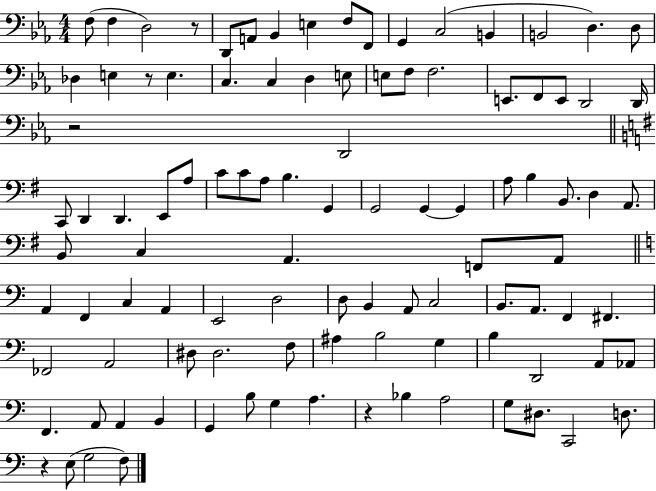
X:1
T:
M:4/4
L:1/8
K:Eb clef=bass
(F, F,2 D,4) z | D,, =A,, B,,2 =E,2 F, F,, | G,,2 (C,4 =B,,2 | =B,,4 D,3) D, |
_D,2 =E,2 z =E,3 | C,3 C,2 D,2 =E, | =E, F, F,6 | =E,,3/2 F,, =E,, D,,4 D,,/2 |
z4 D,,4 ||
K:Em clef=bass
C,, D,,2 D,,3 E,, A, | C C A, B,3 G,,2 | G,,4 G,,2- G,,2 | A, B,2 B,,3/2 D,2 A,,3/2 |
B,, C,2 A,,3 =F,, A,, ||
K:Am clef=bass
A,,2 F,,2 C,2 A,,2 | E,,4 D,4 | D, B,,2 A,, C,4 | B,,3/2 A,,3/2 F,,2 ^F,,3 |
_F,,4 A,,4 | ^D, ^D,6 F, | ^A,2 B,4 G,2 | B,2 D,,4 A,, _A,, |
F,,3 A,, A,,2 B,,2 | G,,2 B, G,2 A,3 | z2 _B,2 A,4 | G, ^D,3/2 C,,4 =D,3/2 |
z2 (E, G,4 F,) |]